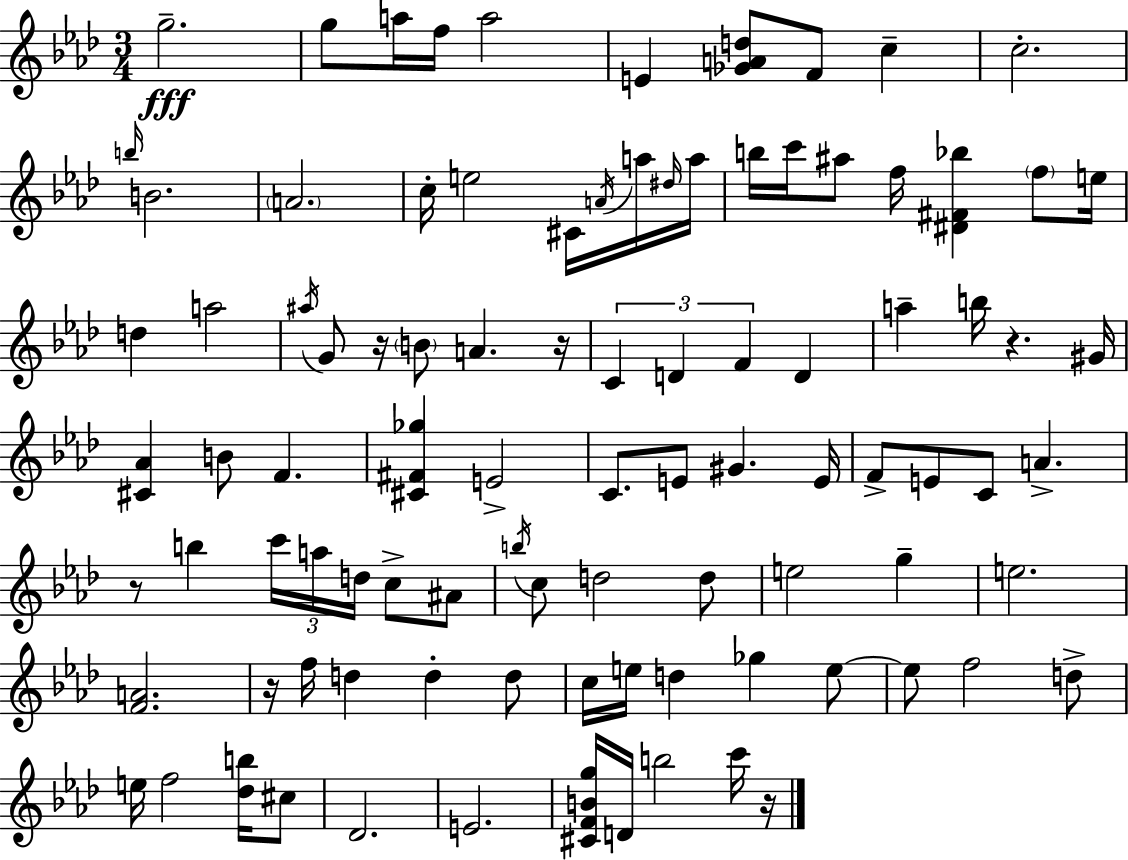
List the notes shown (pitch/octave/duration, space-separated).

G5/h. G5/e A5/s F5/s A5/h E4/q [Gb4,A4,D5]/e F4/e C5/q C5/h. {B5/s} B4/h. A4/h. C5/s E5/h C#4/s {A4/s} A5/s {D#5/s} A5/s B5/s C6/s A#5/e F5/s [D#4,F#4,Bb5]/q F5/e E5/s D5/q A5/h {A#5/s} G4/e R/s B4/e A4/q. R/s 3(C4/q D4/q F4/q) D4/q A5/q B5/s R/q. G#4/s [C#4,Ab4]/q B4/e F4/q. [C#4,F#4,Gb5]/q E4/h C4/e. E4/e G#4/q. E4/s F4/e E4/e C4/e A4/q. R/e B5/q 3(C6/s A5/s D5/s) C5/e A#4/e {B5/s} C5/e D5/h D5/e E5/h G5/q E5/h. [F4,A4]/h. R/s F5/s D5/q D5/q D5/e C5/s E5/s D5/q Gb5/q E5/e E5/e F5/h D5/e E5/s F5/h [Db5,B5]/s C#5/e Db4/h. E4/h. [C#4,F4,B4,G5]/s D4/s B5/h C6/s R/s